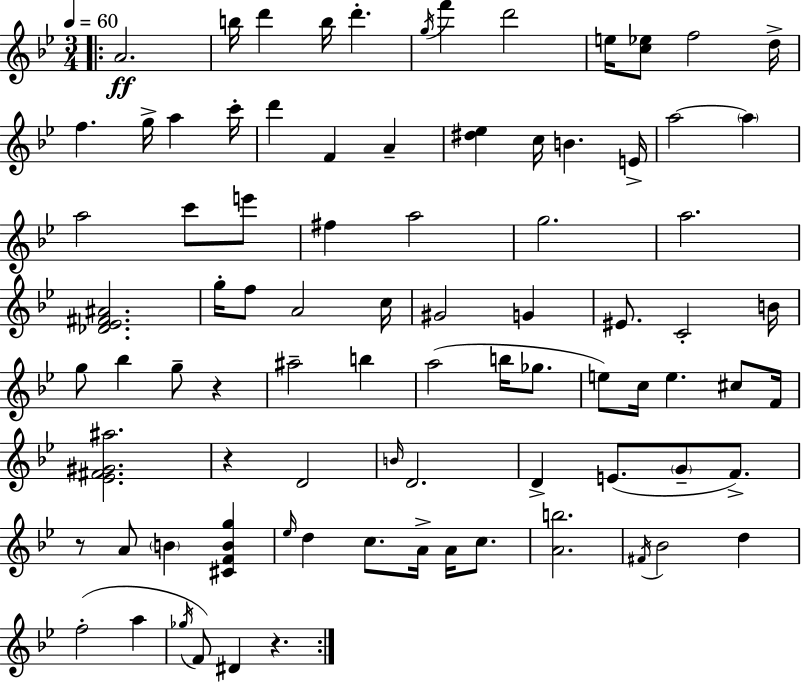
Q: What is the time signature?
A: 3/4